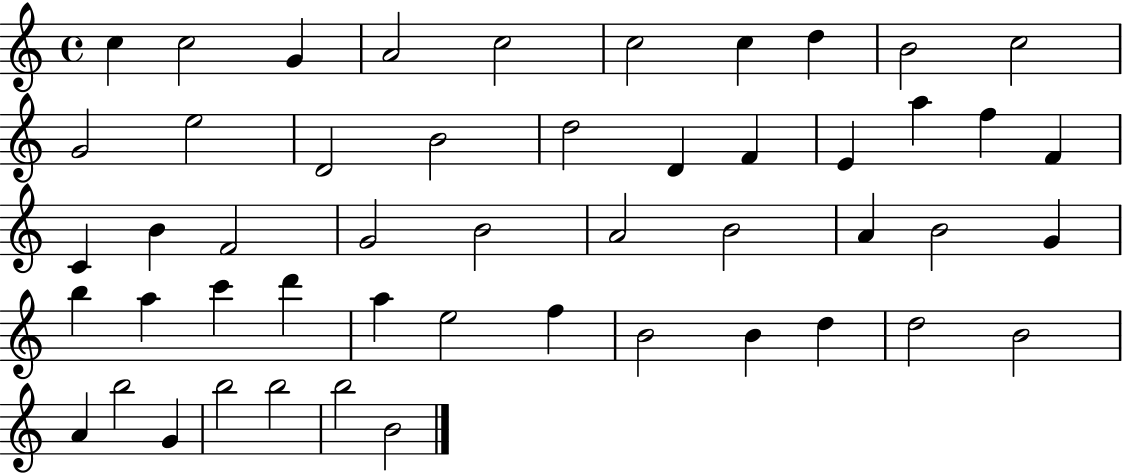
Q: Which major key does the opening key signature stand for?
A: C major